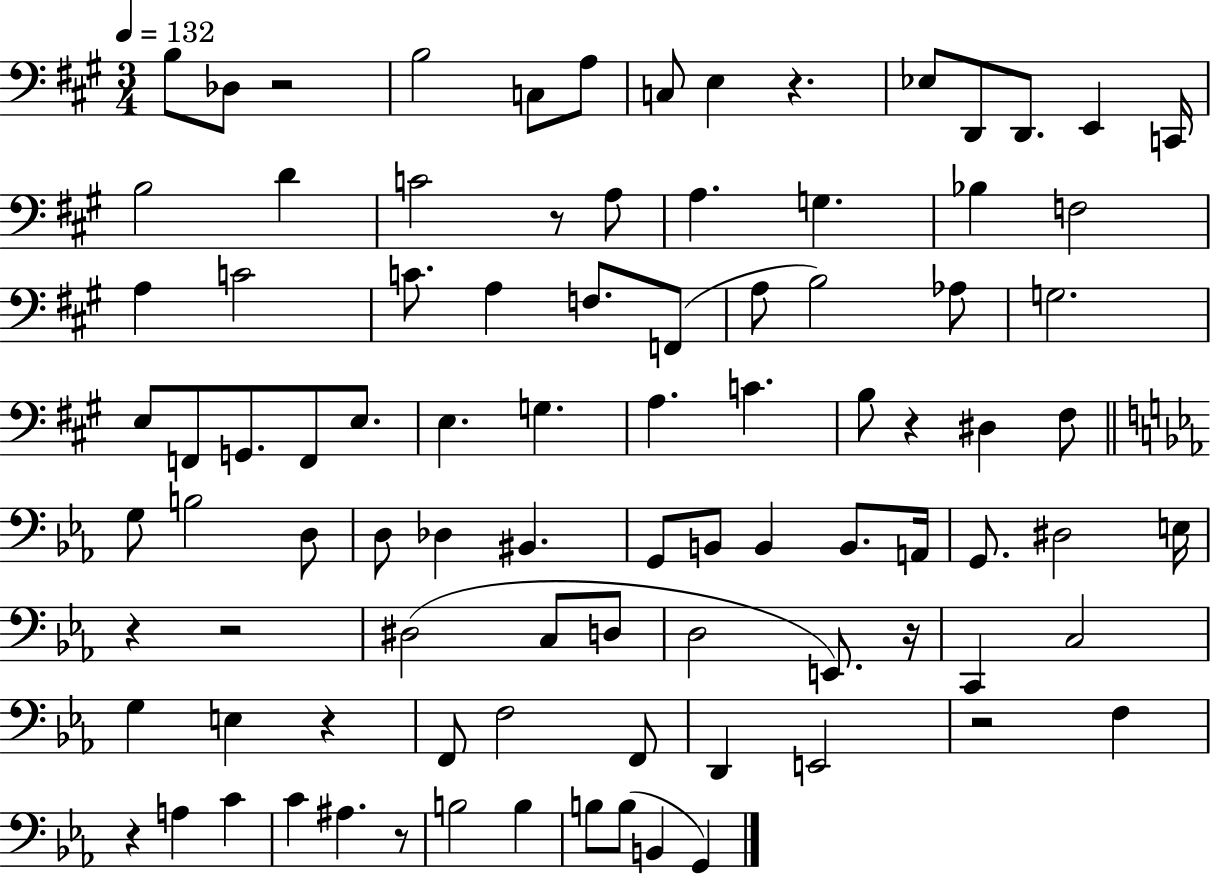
X:1
T:
M:3/4
L:1/8
Q:1/4=132
K:A clef=bass
B, _D, z4 | B,4 =C, A, | =C, E,2 z3 | _E, D,, D,,3/2 =E,,2 =C,,/2 |
B,4 D2 | =C4 z A, | A,3 =G,3 | _B,2 =F,4 |
A,2 =C4 | =C3/2 A,2 =F,3/2 (=F,, | A, B,4) _A, | =G,6 |
E, =F,, =G,,3/2 =F,, E,3/2 | E,3 =G,3 | A,3 =C3 | B, z2 ^D,2 F, ||
K:Eb clef=bass
G, =B,4 D, | D, _D,2 ^B,,3 | G,, =B,, =B,,2 =B,,3/2 =A,,/2 | G,,3/2 ^D,4 =E,/2 |
z2 z4 | (^D,4 C, =D, | D,4 =E,,3/2) z/2 | C,,2 C,4 |
G,2 =E,2 z2 | F,, F,4 F,, | D,,2 =E,,4 | z4 F,2 |
z2 =A,2 C2 | C2 ^A,3 z | =B,4 =B,2 | =B, (=B, =B,,2 G,,2) |]